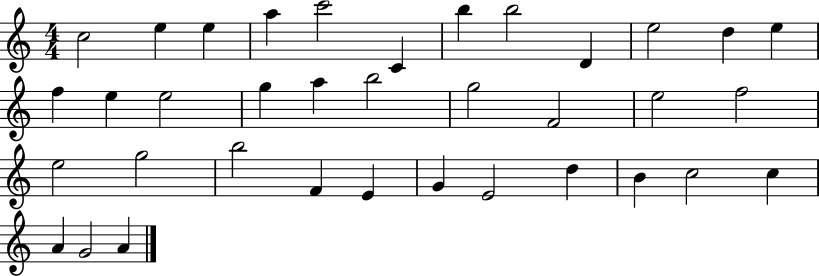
X:1
T:
M:4/4
L:1/8
K:C
c4 e2 e2 | a2 c'4 C2 | b2 b4 D2 | e4 d2 e2 |
f2 e2 e4 | g2 a2 b4 | g4 F4 | e4 f4 |
e4 g4 | b4 F2 E2 | G2 E4 d2 | B2 c4 c2 |
A2 G4 A2 |]